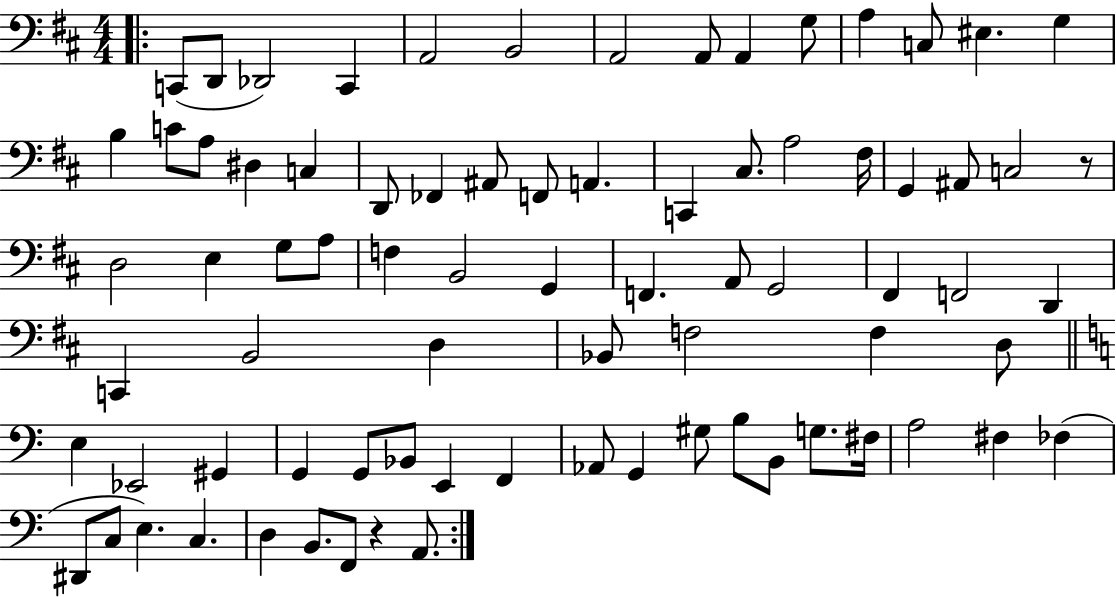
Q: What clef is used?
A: bass